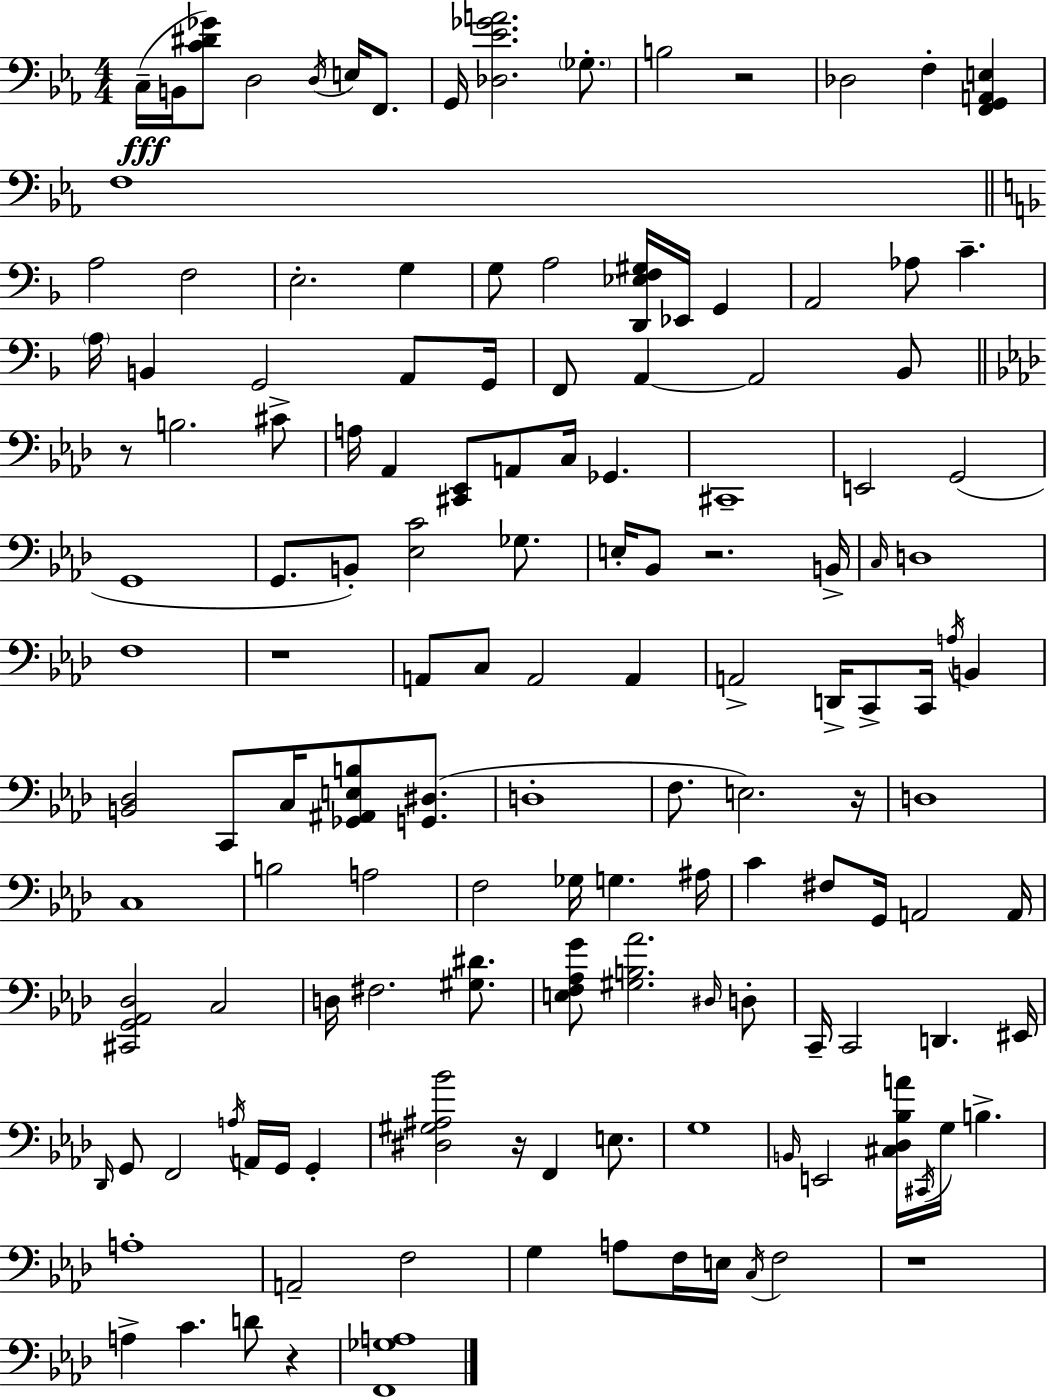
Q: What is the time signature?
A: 4/4